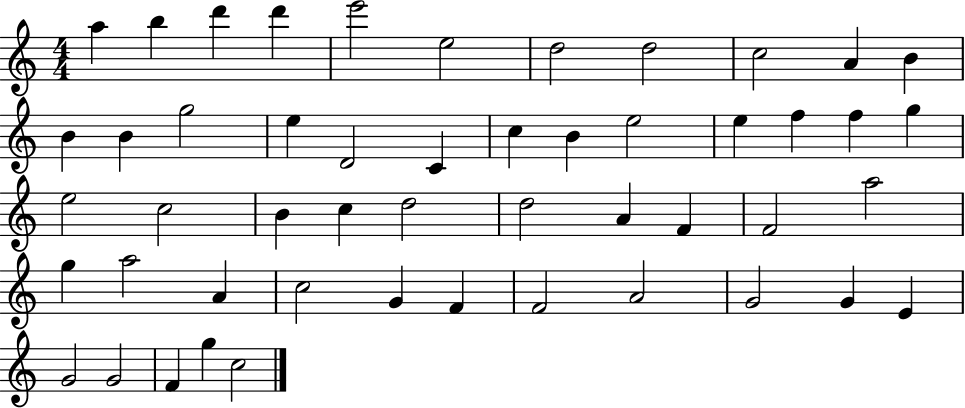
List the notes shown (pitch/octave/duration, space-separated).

A5/q B5/q D6/q D6/q E6/h E5/h D5/h D5/h C5/h A4/q B4/q B4/q B4/q G5/h E5/q D4/h C4/q C5/q B4/q E5/h E5/q F5/q F5/q G5/q E5/h C5/h B4/q C5/q D5/h D5/h A4/q F4/q F4/h A5/h G5/q A5/h A4/q C5/h G4/q F4/q F4/h A4/h G4/h G4/q E4/q G4/h G4/h F4/q G5/q C5/h